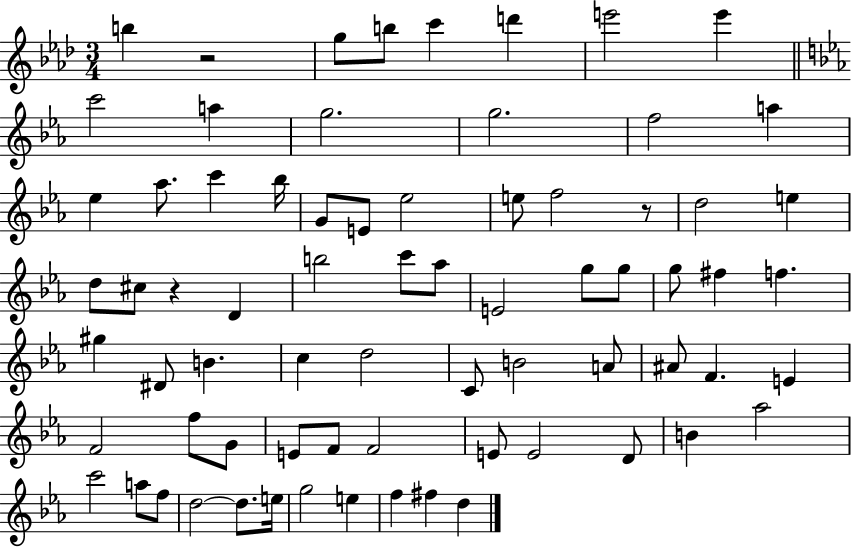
X:1
T:
M:3/4
L:1/8
K:Ab
=b2 z4 | g =b c'2 =d'2 | =e'4 =e'2 ||
K:Cm
c'4 =a2 | g6 | g6 | f4 =a2 |
e2 a3/2 c'2 b/2 | G =E _e4 | =e f4 z | d4 =e2 |
d ^c z2 D2 | =b4 c' a | =E4 g g | g ^f2 =f3 |
^g2 ^D =B3 | c2 d4 | C =B4 =A | ^A F3 =E2 |
F4 f G | =E F F4 | =E =E4 D | =B2 a4 |
c'4 =a f | d4- d3/2 =e/2 | g4 =e2 | f2 ^f2 d2 |]